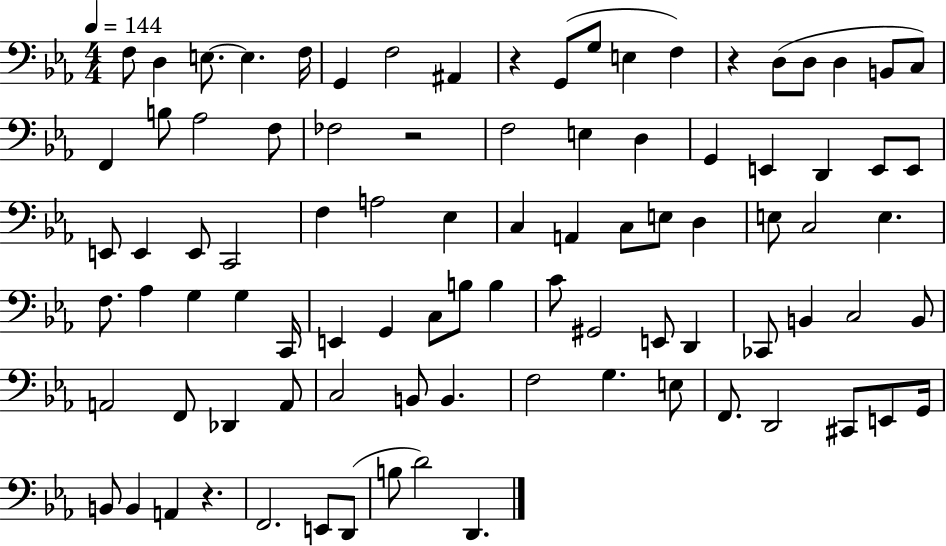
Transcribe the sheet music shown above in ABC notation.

X:1
T:
M:4/4
L:1/8
Q:1/4=144
K:Eb clef=bass
F, D,2 =E,3/2- =E,3 F,/2 | G,,2 F,4 ^A,,2 | z2 (G,, G, =E,2 F,2) | z2 (D, D, D,2 =B,, C,) |
F,,2 =B, A,4 F, | _F,4 z4 | F,4 =E,2 D,2 | G,,2 =E,,2 D,,2 =E,, =E,, |
=E,, =E,,2 =E,, C,,4 | F,2 =A,4 E,2 | C,2 =A,,2 C, =E, D,2 | =E, C,4 =E,3 |
F,3/2 A,2 G,2 G,2 C,,/2 | =E,,2 G,,2 C, =B, =B,2 | C ^G,,4 =E,, D,,2 | _C,, =B,,2 =C,4 =B,, |
=A,,4 F,, _D,,2 =A,, | C,4 =B,, =B,,3 | F,4 G,3 =E, | F,,3/2 D,,4 ^C,, =E,, G,,/2 |
=B,, =B,,2 =A,,2 z3 | F,,6 =E,, (D,, | =B, D4) D,,3 |]